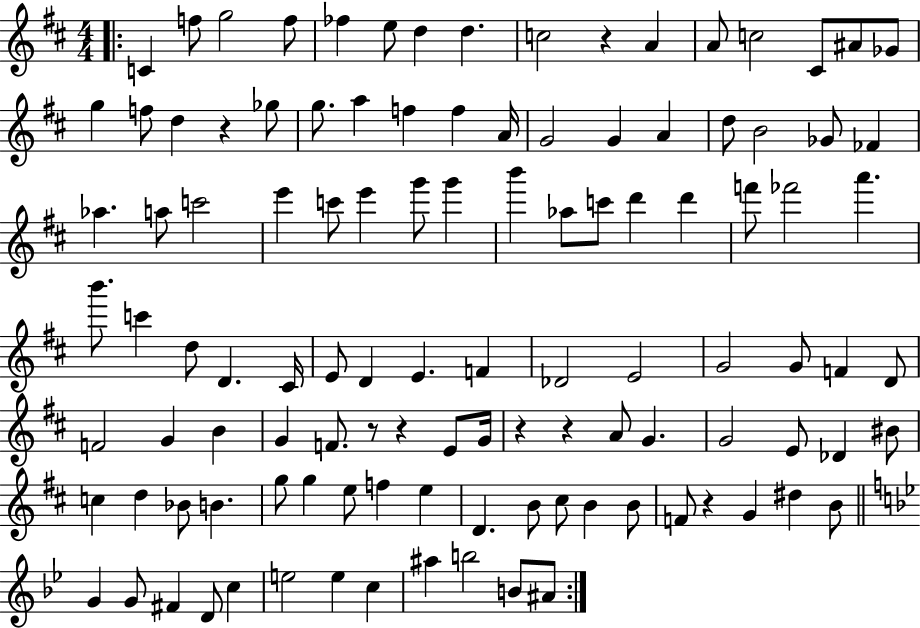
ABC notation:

X:1
T:
M:4/4
L:1/8
K:D
|: =C2 =f g4 =f | _f2 e d2 d3 | =c4 z2 A2 | A =c4 ^C ^A _G |
g2 =f d2 z2 _g | g3/2 a2 =f2 =f2 A/2 | G4 G2 A2 | d B4 _G _F2 |
_a3 =a =c'4 | e'2 =c' e'2 g' g'2 | b'2 _a =c' d'2 d'2 | =f' _f'4 a'3 |
b'3/2 =c'2 d D3 ^C/2 | E D2 E3 =F2 | _D4 E4 | G4 G =F2 D |
=F4 G2 B2 | G2 =F3/2 z z2 E G/2 | z2 z2 A G3 | G4 E _D2 ^B |
=c2 d2 _B =B3 | g g2 e =f2 e2 | D3 B c B2 B | =F z2 G2 ^d2 B ||
K:Gm
G2 G ^F2 D c2 | =e4 =e2 c2 | ^a2 =b4 =B ^A :|